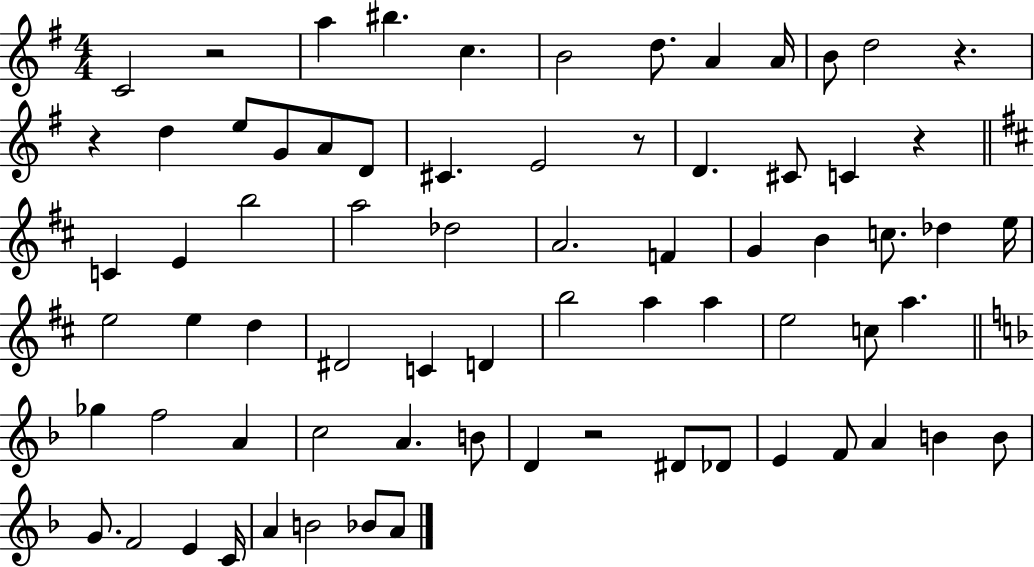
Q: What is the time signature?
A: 4/4